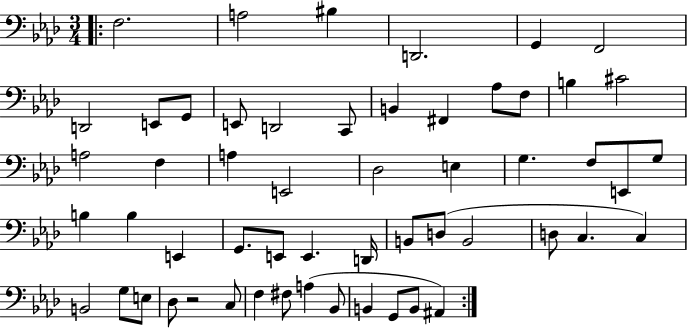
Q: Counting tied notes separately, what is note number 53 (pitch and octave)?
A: B2